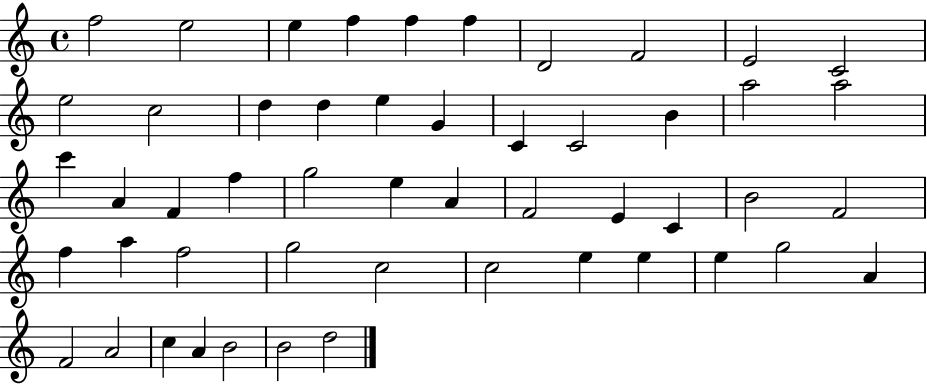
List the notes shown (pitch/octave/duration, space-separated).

F5/h E5/h E5/q F5/q F5/q F5/q D4/h F4/h E4/h C4/h E5/h C5/h D5/q D5/q E5/q G4/q C4/q C4/h B4/q A5/h A5/h C6/q A4/q F4/q F5/q G5/h E5/q A4/q F4/h E4/q C4/q B4/h F4/h F5/q A5/q F5/h G5/h C5/h C5/h E5/q E5/q E5/q G5/h A4/q F4/h A4/h C5/q A4/q B4/h B4/h D5/h